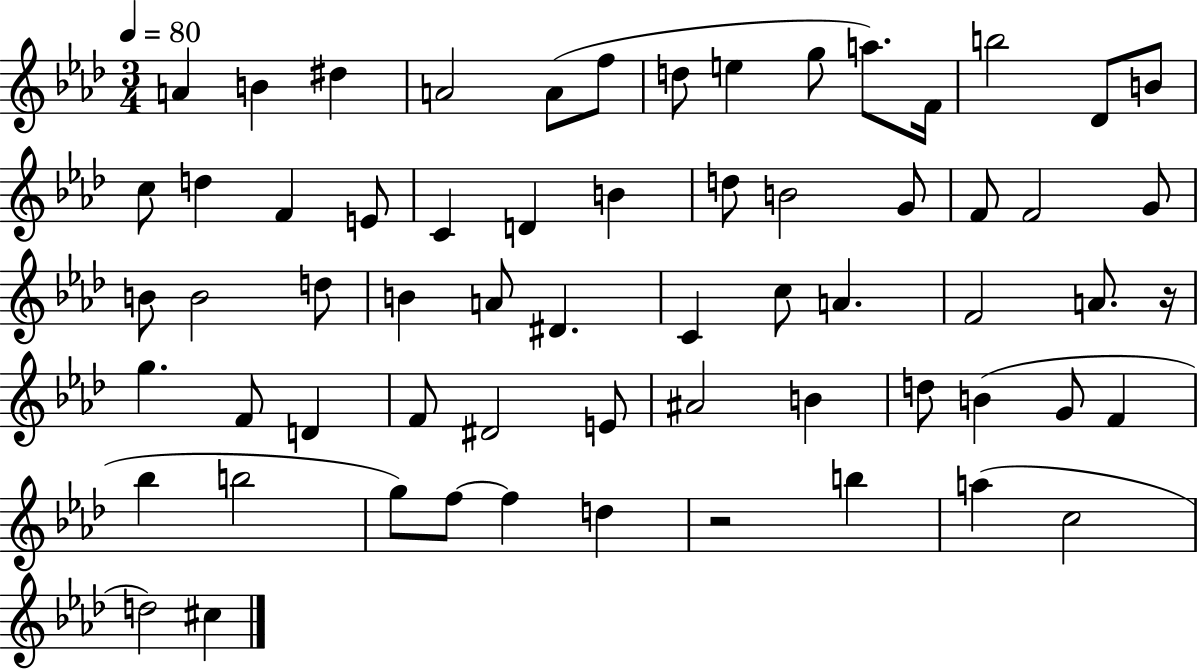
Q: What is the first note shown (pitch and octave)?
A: A4